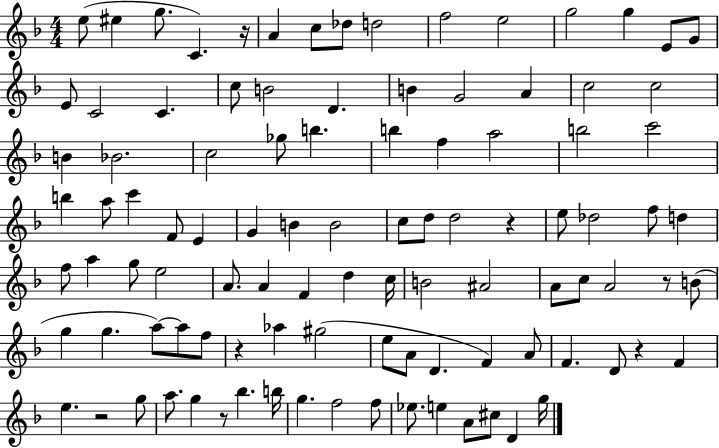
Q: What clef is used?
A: treble